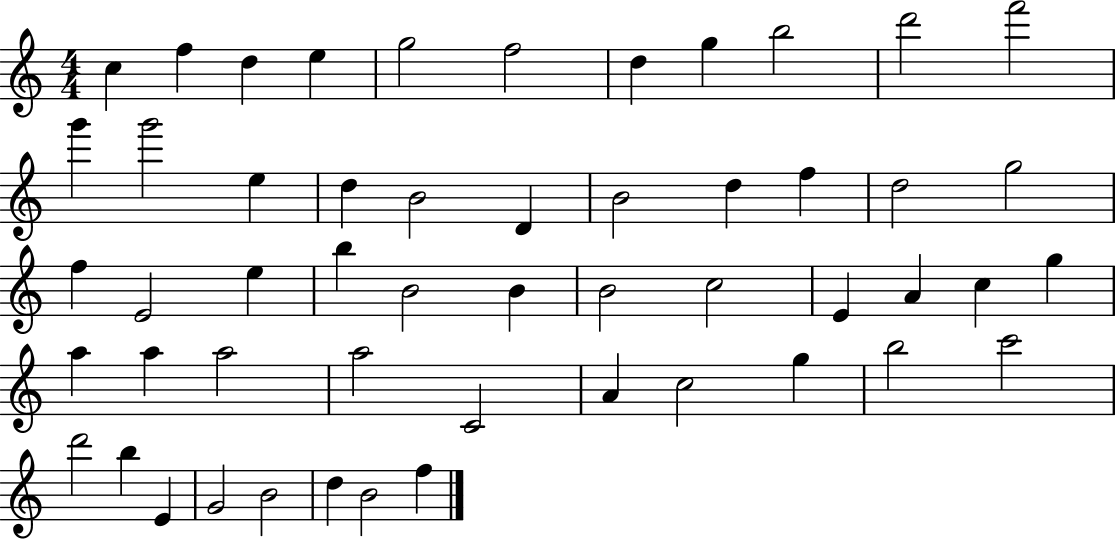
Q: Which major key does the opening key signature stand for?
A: C major